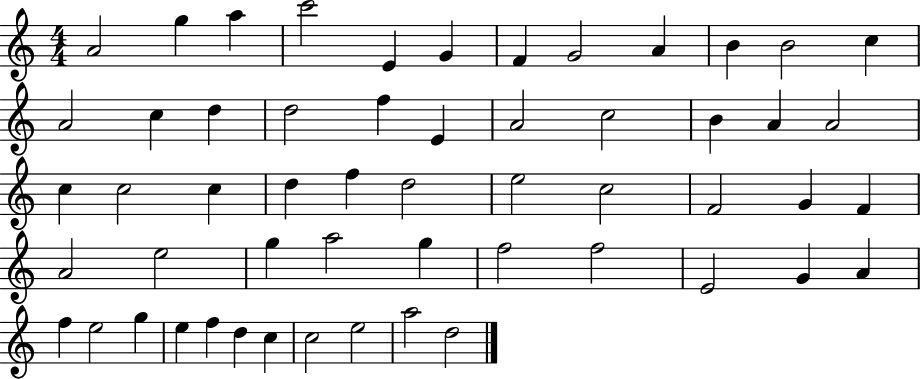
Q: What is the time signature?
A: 4/4